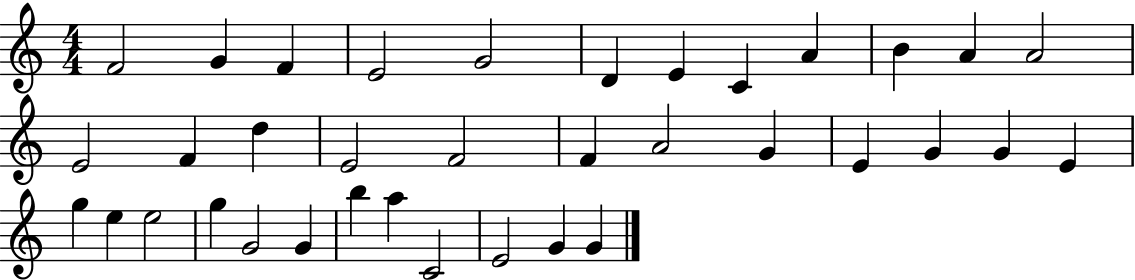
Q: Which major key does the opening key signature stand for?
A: C major